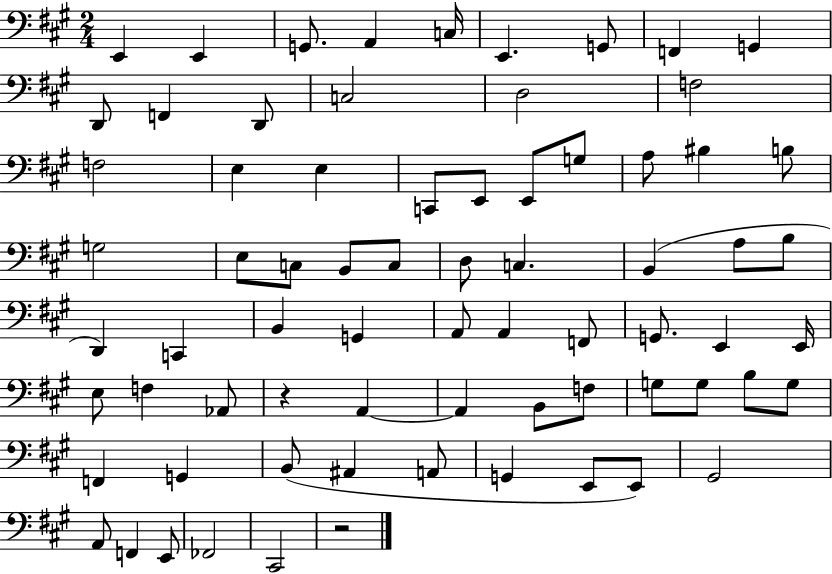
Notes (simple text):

E2/q E2/q G2/e. A2/q C3/s E2/q. G2/e F2/q G2/q D2/e F2/q D2/e C3/h D3/h F3/h F3/h E3/q E3/q C2/e E2/e E2/e G3/e A3/e B#3/q B3/e G3/h E3/e C3/e B2/e C3/e D3/e C3/q. B2/q A3/e B3/e D2/q C2/q B2/q G2/q A2/e A2/q F2/e G2/e. E2/q E2/s E3/e F3/q Ab2/e R/q A2/q A2/q B2/e F3/e G3/e G3/e B3/e G3/e F2/q G2/q B2/e A#2/q A2/e G2/q E2/e E2/e G#2/h A2/e F2/q E2/e Fb2/h C#2/h R/h